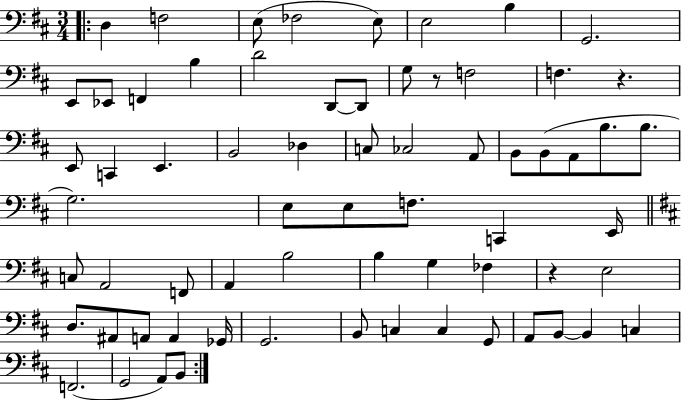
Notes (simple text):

D3/q F3/h E3/e Fb3/h E3/e E3/h B3/q G2/h. E2/e Eb2/e F2/q B3/q D4/h D2/e D2/e G3/e R/e F3/h F3/q. R/q. E2/e C2/q E2/q. B2/h Db3/q C3/e Cb3/h A2/e B2/e B2/e A2/e B3/e. B3/e. G3/h. E3/e E3/e F3/e. C2/q E2/s C3/e A2/h F2/e A2/q B3/h B3/q G3/q Fb3/q R/q E3/h D3/e. A#2/e A2/e A2/q Gb2/s G2/h. B2/e C3/q C3/q G2/e A2/e B2/e B2/q C3/q F2/h. G2/h A2/e B2/e